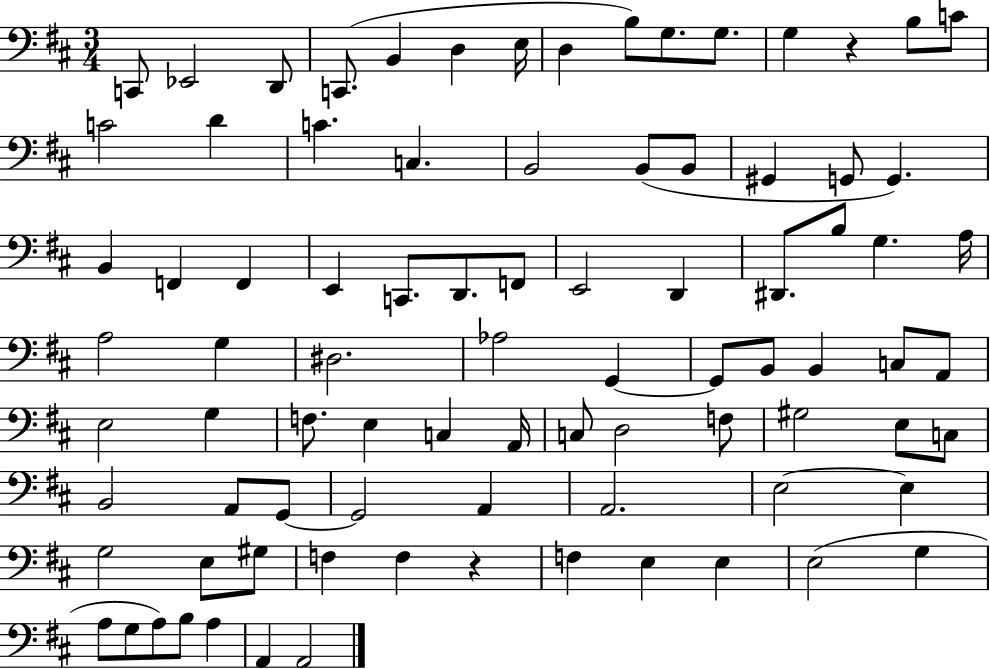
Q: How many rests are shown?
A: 2